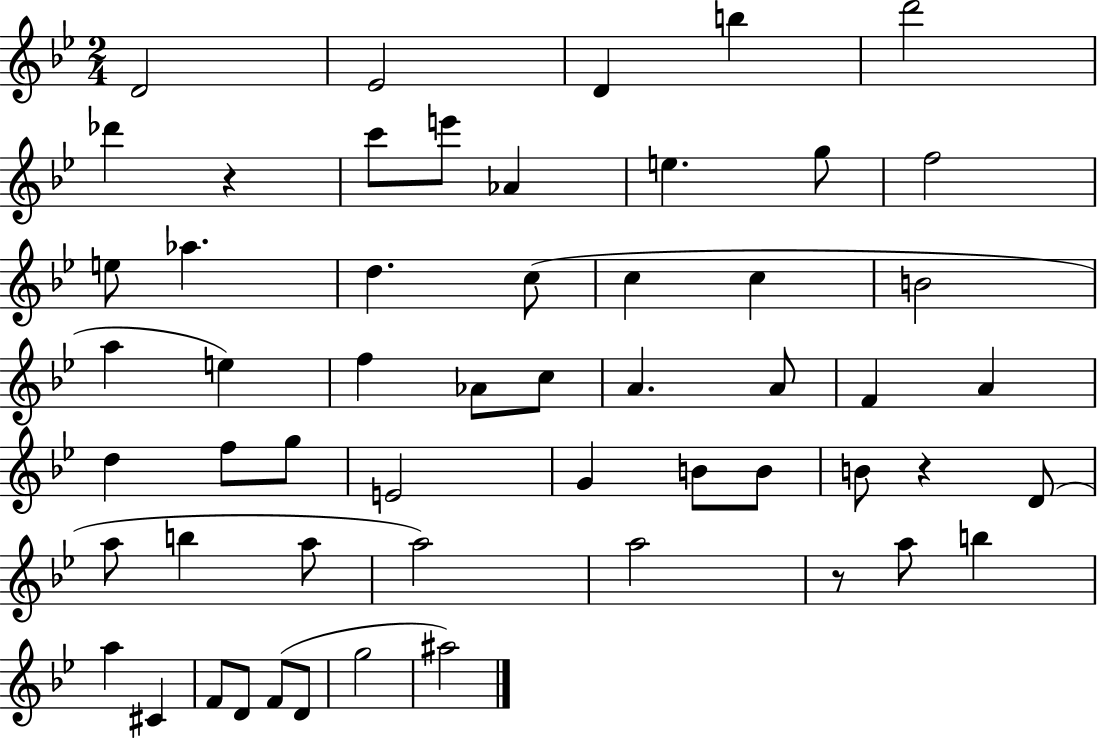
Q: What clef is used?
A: treble